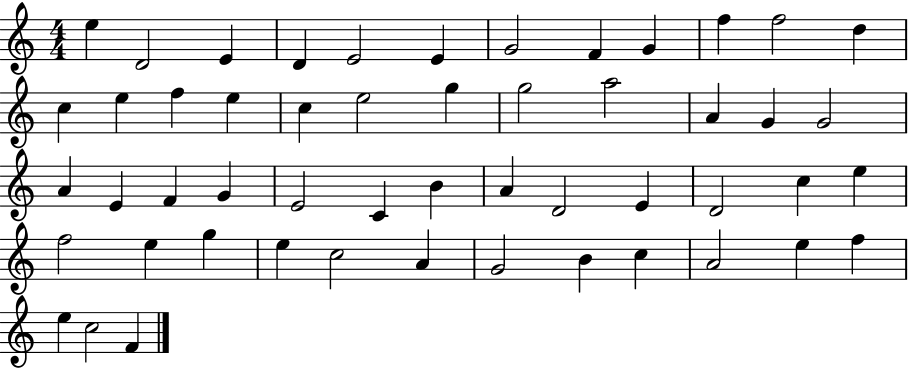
{
  \clef treble
  \numericTimeSignature
  \time 4/4
  \key c \major
  e''4 d'2 e'4 | d'4 e'2 e'4 | g'2 f'4 g'4 | f''4 f''2 d''4 | \break c''4 e''4 f''4 e''4 | c''4 e''2 g''4 | g''2 a''2 | a'4 g'4 g'2 | \break a'4 e'4 f'4 g'4 | e'2 c'4 b'4 | a'4 d'2 e'4 | d'2 c''4 e''4 | \break f''2 e''4 g''4 | e''4 c''2 a'4 | g'2 b'4 c''4 | a'2 e''4 f''4 | \break e''4 c''2 f'4 | \bar "|."
}